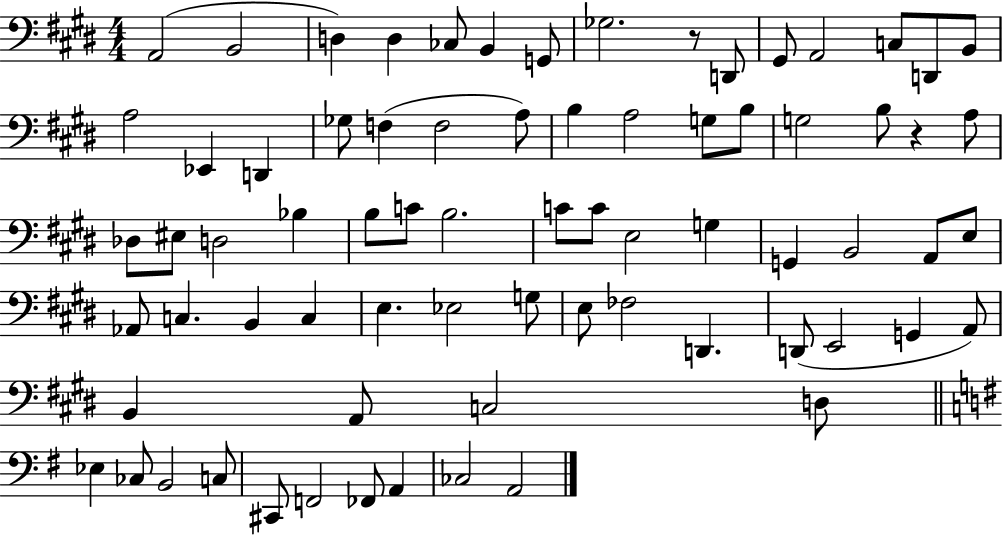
X:1
T:
M:4/4
L:1/8
K:E clef=bass
(A,,4 B,,4 | =D,2) =D,2 _C, B,,2 =G,, | _G,6 z =D,, | G,, A,,4 =C, =D,, B,, |
A,4 _E,,2 =D,,2 | _G, (=F,2 =F,4 A,) | B,2 A,4 =G, B, | =G,4 B, z2 A, |
_D, ^E, =D,4 _B,2 | B, =C B,6 | =C =C E,4 =G,2 | =G,,2 B,,4 A,, E, |
_A,, =C,3 B,,2 =C,2 | E,3 _E,4 =G, | E, _F,4 =D,,3 | (=D,, E,,4 =G,,2 A,,) |
B,,2 A,, =C,4 =D, ||
K:Em clef=bass
_E,2 _C, B,,4 =C, | ^C,, =F,,4 _F,, A,,2 | _C,4 A,,4 |]